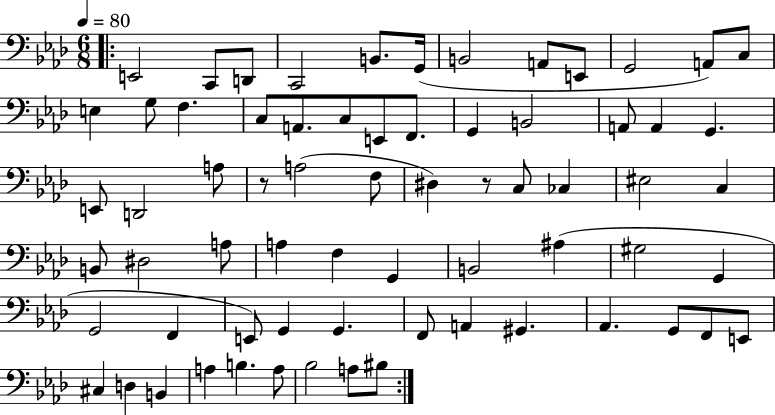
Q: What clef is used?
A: bass